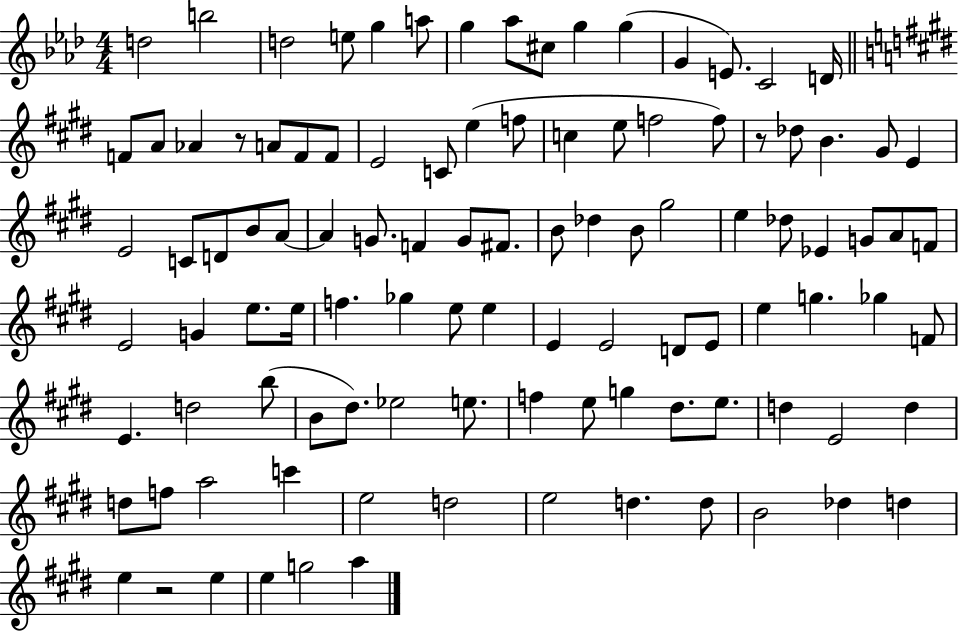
D5/h B5/h D5/h E5/e G5/q A5/e G5/q Ab5/e C#5/e G5/q G5/q G4/q E4/e. C4/h D4/s F4/e A4/e Ab4/q R/e A4/e F4/e F4/e E4/h C4/e E5/q F5/e C5/q E5/e F5/h F5/e R/e Db5/e B4/q. G#4/e E4/q E4/h C4/e D4/e B4/e A4/e A4/q G4/e. F4/q G4/e F#4/e. B4/e Db5/q B4/e G#5/h E5/q Db5/e Eb4/q G4/e A4/e F4/e E4/h G4/q E5/e. E5/s F5/q. Gb5/q E5/e E5/q E4/q E4/h D4/e E4/e E5/q G5/q. Gb5/q F4/e E4/q. D5/h B5/e B4/e D#5/e. Eb5/h E5/e. F5/q E5/e G5/q D#5/e. E5/e. D5/q E4/h D5/q D5/e F5/e A5/h C6/q E5/h D5/h E5/h D5/q. D5/e B4/h Db5/q D5/q E5/q R/h E5/q E5/q G5/h A5/q